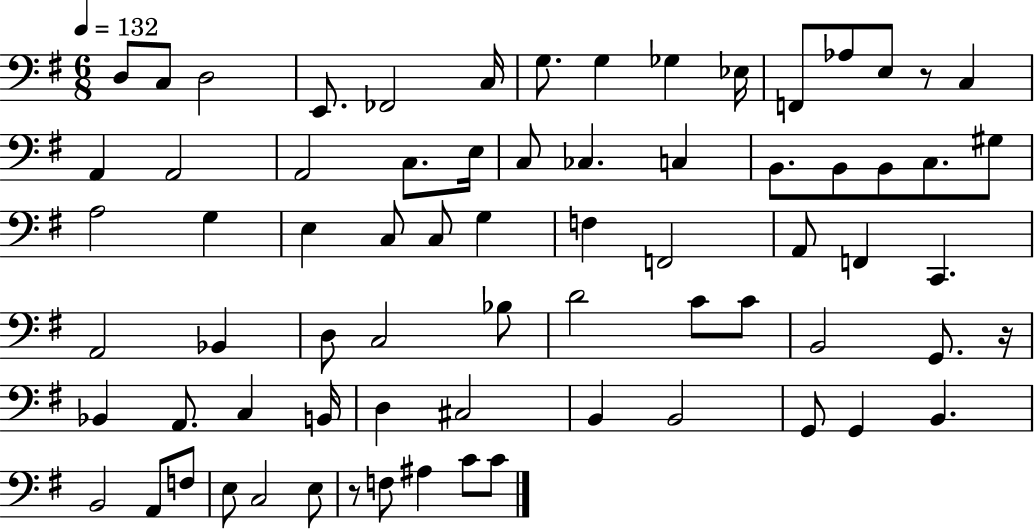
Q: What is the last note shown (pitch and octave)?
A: C4